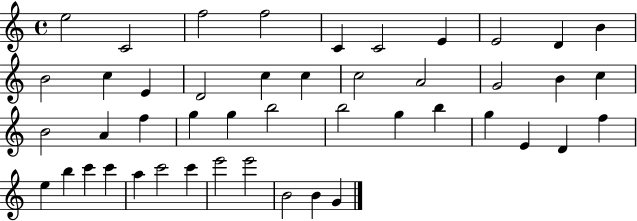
X:1
T:
M:C
L:1/8
K:C
e4 C4 | f4 f4 | C2 C4 E2 | E4 D2 B2 |
B4 c2 E2 | D4 c2 c2 | c4 A4 | G4 B2 c2 |
B4 A2 f2 | g2 g2 b4 | b4 g2 b2 | g2 E2 D2 f2 |
e2 b2 c'2 c'2 | a2 c'4 c'2 | e'4 e'4 | B4 B2 G2 |]